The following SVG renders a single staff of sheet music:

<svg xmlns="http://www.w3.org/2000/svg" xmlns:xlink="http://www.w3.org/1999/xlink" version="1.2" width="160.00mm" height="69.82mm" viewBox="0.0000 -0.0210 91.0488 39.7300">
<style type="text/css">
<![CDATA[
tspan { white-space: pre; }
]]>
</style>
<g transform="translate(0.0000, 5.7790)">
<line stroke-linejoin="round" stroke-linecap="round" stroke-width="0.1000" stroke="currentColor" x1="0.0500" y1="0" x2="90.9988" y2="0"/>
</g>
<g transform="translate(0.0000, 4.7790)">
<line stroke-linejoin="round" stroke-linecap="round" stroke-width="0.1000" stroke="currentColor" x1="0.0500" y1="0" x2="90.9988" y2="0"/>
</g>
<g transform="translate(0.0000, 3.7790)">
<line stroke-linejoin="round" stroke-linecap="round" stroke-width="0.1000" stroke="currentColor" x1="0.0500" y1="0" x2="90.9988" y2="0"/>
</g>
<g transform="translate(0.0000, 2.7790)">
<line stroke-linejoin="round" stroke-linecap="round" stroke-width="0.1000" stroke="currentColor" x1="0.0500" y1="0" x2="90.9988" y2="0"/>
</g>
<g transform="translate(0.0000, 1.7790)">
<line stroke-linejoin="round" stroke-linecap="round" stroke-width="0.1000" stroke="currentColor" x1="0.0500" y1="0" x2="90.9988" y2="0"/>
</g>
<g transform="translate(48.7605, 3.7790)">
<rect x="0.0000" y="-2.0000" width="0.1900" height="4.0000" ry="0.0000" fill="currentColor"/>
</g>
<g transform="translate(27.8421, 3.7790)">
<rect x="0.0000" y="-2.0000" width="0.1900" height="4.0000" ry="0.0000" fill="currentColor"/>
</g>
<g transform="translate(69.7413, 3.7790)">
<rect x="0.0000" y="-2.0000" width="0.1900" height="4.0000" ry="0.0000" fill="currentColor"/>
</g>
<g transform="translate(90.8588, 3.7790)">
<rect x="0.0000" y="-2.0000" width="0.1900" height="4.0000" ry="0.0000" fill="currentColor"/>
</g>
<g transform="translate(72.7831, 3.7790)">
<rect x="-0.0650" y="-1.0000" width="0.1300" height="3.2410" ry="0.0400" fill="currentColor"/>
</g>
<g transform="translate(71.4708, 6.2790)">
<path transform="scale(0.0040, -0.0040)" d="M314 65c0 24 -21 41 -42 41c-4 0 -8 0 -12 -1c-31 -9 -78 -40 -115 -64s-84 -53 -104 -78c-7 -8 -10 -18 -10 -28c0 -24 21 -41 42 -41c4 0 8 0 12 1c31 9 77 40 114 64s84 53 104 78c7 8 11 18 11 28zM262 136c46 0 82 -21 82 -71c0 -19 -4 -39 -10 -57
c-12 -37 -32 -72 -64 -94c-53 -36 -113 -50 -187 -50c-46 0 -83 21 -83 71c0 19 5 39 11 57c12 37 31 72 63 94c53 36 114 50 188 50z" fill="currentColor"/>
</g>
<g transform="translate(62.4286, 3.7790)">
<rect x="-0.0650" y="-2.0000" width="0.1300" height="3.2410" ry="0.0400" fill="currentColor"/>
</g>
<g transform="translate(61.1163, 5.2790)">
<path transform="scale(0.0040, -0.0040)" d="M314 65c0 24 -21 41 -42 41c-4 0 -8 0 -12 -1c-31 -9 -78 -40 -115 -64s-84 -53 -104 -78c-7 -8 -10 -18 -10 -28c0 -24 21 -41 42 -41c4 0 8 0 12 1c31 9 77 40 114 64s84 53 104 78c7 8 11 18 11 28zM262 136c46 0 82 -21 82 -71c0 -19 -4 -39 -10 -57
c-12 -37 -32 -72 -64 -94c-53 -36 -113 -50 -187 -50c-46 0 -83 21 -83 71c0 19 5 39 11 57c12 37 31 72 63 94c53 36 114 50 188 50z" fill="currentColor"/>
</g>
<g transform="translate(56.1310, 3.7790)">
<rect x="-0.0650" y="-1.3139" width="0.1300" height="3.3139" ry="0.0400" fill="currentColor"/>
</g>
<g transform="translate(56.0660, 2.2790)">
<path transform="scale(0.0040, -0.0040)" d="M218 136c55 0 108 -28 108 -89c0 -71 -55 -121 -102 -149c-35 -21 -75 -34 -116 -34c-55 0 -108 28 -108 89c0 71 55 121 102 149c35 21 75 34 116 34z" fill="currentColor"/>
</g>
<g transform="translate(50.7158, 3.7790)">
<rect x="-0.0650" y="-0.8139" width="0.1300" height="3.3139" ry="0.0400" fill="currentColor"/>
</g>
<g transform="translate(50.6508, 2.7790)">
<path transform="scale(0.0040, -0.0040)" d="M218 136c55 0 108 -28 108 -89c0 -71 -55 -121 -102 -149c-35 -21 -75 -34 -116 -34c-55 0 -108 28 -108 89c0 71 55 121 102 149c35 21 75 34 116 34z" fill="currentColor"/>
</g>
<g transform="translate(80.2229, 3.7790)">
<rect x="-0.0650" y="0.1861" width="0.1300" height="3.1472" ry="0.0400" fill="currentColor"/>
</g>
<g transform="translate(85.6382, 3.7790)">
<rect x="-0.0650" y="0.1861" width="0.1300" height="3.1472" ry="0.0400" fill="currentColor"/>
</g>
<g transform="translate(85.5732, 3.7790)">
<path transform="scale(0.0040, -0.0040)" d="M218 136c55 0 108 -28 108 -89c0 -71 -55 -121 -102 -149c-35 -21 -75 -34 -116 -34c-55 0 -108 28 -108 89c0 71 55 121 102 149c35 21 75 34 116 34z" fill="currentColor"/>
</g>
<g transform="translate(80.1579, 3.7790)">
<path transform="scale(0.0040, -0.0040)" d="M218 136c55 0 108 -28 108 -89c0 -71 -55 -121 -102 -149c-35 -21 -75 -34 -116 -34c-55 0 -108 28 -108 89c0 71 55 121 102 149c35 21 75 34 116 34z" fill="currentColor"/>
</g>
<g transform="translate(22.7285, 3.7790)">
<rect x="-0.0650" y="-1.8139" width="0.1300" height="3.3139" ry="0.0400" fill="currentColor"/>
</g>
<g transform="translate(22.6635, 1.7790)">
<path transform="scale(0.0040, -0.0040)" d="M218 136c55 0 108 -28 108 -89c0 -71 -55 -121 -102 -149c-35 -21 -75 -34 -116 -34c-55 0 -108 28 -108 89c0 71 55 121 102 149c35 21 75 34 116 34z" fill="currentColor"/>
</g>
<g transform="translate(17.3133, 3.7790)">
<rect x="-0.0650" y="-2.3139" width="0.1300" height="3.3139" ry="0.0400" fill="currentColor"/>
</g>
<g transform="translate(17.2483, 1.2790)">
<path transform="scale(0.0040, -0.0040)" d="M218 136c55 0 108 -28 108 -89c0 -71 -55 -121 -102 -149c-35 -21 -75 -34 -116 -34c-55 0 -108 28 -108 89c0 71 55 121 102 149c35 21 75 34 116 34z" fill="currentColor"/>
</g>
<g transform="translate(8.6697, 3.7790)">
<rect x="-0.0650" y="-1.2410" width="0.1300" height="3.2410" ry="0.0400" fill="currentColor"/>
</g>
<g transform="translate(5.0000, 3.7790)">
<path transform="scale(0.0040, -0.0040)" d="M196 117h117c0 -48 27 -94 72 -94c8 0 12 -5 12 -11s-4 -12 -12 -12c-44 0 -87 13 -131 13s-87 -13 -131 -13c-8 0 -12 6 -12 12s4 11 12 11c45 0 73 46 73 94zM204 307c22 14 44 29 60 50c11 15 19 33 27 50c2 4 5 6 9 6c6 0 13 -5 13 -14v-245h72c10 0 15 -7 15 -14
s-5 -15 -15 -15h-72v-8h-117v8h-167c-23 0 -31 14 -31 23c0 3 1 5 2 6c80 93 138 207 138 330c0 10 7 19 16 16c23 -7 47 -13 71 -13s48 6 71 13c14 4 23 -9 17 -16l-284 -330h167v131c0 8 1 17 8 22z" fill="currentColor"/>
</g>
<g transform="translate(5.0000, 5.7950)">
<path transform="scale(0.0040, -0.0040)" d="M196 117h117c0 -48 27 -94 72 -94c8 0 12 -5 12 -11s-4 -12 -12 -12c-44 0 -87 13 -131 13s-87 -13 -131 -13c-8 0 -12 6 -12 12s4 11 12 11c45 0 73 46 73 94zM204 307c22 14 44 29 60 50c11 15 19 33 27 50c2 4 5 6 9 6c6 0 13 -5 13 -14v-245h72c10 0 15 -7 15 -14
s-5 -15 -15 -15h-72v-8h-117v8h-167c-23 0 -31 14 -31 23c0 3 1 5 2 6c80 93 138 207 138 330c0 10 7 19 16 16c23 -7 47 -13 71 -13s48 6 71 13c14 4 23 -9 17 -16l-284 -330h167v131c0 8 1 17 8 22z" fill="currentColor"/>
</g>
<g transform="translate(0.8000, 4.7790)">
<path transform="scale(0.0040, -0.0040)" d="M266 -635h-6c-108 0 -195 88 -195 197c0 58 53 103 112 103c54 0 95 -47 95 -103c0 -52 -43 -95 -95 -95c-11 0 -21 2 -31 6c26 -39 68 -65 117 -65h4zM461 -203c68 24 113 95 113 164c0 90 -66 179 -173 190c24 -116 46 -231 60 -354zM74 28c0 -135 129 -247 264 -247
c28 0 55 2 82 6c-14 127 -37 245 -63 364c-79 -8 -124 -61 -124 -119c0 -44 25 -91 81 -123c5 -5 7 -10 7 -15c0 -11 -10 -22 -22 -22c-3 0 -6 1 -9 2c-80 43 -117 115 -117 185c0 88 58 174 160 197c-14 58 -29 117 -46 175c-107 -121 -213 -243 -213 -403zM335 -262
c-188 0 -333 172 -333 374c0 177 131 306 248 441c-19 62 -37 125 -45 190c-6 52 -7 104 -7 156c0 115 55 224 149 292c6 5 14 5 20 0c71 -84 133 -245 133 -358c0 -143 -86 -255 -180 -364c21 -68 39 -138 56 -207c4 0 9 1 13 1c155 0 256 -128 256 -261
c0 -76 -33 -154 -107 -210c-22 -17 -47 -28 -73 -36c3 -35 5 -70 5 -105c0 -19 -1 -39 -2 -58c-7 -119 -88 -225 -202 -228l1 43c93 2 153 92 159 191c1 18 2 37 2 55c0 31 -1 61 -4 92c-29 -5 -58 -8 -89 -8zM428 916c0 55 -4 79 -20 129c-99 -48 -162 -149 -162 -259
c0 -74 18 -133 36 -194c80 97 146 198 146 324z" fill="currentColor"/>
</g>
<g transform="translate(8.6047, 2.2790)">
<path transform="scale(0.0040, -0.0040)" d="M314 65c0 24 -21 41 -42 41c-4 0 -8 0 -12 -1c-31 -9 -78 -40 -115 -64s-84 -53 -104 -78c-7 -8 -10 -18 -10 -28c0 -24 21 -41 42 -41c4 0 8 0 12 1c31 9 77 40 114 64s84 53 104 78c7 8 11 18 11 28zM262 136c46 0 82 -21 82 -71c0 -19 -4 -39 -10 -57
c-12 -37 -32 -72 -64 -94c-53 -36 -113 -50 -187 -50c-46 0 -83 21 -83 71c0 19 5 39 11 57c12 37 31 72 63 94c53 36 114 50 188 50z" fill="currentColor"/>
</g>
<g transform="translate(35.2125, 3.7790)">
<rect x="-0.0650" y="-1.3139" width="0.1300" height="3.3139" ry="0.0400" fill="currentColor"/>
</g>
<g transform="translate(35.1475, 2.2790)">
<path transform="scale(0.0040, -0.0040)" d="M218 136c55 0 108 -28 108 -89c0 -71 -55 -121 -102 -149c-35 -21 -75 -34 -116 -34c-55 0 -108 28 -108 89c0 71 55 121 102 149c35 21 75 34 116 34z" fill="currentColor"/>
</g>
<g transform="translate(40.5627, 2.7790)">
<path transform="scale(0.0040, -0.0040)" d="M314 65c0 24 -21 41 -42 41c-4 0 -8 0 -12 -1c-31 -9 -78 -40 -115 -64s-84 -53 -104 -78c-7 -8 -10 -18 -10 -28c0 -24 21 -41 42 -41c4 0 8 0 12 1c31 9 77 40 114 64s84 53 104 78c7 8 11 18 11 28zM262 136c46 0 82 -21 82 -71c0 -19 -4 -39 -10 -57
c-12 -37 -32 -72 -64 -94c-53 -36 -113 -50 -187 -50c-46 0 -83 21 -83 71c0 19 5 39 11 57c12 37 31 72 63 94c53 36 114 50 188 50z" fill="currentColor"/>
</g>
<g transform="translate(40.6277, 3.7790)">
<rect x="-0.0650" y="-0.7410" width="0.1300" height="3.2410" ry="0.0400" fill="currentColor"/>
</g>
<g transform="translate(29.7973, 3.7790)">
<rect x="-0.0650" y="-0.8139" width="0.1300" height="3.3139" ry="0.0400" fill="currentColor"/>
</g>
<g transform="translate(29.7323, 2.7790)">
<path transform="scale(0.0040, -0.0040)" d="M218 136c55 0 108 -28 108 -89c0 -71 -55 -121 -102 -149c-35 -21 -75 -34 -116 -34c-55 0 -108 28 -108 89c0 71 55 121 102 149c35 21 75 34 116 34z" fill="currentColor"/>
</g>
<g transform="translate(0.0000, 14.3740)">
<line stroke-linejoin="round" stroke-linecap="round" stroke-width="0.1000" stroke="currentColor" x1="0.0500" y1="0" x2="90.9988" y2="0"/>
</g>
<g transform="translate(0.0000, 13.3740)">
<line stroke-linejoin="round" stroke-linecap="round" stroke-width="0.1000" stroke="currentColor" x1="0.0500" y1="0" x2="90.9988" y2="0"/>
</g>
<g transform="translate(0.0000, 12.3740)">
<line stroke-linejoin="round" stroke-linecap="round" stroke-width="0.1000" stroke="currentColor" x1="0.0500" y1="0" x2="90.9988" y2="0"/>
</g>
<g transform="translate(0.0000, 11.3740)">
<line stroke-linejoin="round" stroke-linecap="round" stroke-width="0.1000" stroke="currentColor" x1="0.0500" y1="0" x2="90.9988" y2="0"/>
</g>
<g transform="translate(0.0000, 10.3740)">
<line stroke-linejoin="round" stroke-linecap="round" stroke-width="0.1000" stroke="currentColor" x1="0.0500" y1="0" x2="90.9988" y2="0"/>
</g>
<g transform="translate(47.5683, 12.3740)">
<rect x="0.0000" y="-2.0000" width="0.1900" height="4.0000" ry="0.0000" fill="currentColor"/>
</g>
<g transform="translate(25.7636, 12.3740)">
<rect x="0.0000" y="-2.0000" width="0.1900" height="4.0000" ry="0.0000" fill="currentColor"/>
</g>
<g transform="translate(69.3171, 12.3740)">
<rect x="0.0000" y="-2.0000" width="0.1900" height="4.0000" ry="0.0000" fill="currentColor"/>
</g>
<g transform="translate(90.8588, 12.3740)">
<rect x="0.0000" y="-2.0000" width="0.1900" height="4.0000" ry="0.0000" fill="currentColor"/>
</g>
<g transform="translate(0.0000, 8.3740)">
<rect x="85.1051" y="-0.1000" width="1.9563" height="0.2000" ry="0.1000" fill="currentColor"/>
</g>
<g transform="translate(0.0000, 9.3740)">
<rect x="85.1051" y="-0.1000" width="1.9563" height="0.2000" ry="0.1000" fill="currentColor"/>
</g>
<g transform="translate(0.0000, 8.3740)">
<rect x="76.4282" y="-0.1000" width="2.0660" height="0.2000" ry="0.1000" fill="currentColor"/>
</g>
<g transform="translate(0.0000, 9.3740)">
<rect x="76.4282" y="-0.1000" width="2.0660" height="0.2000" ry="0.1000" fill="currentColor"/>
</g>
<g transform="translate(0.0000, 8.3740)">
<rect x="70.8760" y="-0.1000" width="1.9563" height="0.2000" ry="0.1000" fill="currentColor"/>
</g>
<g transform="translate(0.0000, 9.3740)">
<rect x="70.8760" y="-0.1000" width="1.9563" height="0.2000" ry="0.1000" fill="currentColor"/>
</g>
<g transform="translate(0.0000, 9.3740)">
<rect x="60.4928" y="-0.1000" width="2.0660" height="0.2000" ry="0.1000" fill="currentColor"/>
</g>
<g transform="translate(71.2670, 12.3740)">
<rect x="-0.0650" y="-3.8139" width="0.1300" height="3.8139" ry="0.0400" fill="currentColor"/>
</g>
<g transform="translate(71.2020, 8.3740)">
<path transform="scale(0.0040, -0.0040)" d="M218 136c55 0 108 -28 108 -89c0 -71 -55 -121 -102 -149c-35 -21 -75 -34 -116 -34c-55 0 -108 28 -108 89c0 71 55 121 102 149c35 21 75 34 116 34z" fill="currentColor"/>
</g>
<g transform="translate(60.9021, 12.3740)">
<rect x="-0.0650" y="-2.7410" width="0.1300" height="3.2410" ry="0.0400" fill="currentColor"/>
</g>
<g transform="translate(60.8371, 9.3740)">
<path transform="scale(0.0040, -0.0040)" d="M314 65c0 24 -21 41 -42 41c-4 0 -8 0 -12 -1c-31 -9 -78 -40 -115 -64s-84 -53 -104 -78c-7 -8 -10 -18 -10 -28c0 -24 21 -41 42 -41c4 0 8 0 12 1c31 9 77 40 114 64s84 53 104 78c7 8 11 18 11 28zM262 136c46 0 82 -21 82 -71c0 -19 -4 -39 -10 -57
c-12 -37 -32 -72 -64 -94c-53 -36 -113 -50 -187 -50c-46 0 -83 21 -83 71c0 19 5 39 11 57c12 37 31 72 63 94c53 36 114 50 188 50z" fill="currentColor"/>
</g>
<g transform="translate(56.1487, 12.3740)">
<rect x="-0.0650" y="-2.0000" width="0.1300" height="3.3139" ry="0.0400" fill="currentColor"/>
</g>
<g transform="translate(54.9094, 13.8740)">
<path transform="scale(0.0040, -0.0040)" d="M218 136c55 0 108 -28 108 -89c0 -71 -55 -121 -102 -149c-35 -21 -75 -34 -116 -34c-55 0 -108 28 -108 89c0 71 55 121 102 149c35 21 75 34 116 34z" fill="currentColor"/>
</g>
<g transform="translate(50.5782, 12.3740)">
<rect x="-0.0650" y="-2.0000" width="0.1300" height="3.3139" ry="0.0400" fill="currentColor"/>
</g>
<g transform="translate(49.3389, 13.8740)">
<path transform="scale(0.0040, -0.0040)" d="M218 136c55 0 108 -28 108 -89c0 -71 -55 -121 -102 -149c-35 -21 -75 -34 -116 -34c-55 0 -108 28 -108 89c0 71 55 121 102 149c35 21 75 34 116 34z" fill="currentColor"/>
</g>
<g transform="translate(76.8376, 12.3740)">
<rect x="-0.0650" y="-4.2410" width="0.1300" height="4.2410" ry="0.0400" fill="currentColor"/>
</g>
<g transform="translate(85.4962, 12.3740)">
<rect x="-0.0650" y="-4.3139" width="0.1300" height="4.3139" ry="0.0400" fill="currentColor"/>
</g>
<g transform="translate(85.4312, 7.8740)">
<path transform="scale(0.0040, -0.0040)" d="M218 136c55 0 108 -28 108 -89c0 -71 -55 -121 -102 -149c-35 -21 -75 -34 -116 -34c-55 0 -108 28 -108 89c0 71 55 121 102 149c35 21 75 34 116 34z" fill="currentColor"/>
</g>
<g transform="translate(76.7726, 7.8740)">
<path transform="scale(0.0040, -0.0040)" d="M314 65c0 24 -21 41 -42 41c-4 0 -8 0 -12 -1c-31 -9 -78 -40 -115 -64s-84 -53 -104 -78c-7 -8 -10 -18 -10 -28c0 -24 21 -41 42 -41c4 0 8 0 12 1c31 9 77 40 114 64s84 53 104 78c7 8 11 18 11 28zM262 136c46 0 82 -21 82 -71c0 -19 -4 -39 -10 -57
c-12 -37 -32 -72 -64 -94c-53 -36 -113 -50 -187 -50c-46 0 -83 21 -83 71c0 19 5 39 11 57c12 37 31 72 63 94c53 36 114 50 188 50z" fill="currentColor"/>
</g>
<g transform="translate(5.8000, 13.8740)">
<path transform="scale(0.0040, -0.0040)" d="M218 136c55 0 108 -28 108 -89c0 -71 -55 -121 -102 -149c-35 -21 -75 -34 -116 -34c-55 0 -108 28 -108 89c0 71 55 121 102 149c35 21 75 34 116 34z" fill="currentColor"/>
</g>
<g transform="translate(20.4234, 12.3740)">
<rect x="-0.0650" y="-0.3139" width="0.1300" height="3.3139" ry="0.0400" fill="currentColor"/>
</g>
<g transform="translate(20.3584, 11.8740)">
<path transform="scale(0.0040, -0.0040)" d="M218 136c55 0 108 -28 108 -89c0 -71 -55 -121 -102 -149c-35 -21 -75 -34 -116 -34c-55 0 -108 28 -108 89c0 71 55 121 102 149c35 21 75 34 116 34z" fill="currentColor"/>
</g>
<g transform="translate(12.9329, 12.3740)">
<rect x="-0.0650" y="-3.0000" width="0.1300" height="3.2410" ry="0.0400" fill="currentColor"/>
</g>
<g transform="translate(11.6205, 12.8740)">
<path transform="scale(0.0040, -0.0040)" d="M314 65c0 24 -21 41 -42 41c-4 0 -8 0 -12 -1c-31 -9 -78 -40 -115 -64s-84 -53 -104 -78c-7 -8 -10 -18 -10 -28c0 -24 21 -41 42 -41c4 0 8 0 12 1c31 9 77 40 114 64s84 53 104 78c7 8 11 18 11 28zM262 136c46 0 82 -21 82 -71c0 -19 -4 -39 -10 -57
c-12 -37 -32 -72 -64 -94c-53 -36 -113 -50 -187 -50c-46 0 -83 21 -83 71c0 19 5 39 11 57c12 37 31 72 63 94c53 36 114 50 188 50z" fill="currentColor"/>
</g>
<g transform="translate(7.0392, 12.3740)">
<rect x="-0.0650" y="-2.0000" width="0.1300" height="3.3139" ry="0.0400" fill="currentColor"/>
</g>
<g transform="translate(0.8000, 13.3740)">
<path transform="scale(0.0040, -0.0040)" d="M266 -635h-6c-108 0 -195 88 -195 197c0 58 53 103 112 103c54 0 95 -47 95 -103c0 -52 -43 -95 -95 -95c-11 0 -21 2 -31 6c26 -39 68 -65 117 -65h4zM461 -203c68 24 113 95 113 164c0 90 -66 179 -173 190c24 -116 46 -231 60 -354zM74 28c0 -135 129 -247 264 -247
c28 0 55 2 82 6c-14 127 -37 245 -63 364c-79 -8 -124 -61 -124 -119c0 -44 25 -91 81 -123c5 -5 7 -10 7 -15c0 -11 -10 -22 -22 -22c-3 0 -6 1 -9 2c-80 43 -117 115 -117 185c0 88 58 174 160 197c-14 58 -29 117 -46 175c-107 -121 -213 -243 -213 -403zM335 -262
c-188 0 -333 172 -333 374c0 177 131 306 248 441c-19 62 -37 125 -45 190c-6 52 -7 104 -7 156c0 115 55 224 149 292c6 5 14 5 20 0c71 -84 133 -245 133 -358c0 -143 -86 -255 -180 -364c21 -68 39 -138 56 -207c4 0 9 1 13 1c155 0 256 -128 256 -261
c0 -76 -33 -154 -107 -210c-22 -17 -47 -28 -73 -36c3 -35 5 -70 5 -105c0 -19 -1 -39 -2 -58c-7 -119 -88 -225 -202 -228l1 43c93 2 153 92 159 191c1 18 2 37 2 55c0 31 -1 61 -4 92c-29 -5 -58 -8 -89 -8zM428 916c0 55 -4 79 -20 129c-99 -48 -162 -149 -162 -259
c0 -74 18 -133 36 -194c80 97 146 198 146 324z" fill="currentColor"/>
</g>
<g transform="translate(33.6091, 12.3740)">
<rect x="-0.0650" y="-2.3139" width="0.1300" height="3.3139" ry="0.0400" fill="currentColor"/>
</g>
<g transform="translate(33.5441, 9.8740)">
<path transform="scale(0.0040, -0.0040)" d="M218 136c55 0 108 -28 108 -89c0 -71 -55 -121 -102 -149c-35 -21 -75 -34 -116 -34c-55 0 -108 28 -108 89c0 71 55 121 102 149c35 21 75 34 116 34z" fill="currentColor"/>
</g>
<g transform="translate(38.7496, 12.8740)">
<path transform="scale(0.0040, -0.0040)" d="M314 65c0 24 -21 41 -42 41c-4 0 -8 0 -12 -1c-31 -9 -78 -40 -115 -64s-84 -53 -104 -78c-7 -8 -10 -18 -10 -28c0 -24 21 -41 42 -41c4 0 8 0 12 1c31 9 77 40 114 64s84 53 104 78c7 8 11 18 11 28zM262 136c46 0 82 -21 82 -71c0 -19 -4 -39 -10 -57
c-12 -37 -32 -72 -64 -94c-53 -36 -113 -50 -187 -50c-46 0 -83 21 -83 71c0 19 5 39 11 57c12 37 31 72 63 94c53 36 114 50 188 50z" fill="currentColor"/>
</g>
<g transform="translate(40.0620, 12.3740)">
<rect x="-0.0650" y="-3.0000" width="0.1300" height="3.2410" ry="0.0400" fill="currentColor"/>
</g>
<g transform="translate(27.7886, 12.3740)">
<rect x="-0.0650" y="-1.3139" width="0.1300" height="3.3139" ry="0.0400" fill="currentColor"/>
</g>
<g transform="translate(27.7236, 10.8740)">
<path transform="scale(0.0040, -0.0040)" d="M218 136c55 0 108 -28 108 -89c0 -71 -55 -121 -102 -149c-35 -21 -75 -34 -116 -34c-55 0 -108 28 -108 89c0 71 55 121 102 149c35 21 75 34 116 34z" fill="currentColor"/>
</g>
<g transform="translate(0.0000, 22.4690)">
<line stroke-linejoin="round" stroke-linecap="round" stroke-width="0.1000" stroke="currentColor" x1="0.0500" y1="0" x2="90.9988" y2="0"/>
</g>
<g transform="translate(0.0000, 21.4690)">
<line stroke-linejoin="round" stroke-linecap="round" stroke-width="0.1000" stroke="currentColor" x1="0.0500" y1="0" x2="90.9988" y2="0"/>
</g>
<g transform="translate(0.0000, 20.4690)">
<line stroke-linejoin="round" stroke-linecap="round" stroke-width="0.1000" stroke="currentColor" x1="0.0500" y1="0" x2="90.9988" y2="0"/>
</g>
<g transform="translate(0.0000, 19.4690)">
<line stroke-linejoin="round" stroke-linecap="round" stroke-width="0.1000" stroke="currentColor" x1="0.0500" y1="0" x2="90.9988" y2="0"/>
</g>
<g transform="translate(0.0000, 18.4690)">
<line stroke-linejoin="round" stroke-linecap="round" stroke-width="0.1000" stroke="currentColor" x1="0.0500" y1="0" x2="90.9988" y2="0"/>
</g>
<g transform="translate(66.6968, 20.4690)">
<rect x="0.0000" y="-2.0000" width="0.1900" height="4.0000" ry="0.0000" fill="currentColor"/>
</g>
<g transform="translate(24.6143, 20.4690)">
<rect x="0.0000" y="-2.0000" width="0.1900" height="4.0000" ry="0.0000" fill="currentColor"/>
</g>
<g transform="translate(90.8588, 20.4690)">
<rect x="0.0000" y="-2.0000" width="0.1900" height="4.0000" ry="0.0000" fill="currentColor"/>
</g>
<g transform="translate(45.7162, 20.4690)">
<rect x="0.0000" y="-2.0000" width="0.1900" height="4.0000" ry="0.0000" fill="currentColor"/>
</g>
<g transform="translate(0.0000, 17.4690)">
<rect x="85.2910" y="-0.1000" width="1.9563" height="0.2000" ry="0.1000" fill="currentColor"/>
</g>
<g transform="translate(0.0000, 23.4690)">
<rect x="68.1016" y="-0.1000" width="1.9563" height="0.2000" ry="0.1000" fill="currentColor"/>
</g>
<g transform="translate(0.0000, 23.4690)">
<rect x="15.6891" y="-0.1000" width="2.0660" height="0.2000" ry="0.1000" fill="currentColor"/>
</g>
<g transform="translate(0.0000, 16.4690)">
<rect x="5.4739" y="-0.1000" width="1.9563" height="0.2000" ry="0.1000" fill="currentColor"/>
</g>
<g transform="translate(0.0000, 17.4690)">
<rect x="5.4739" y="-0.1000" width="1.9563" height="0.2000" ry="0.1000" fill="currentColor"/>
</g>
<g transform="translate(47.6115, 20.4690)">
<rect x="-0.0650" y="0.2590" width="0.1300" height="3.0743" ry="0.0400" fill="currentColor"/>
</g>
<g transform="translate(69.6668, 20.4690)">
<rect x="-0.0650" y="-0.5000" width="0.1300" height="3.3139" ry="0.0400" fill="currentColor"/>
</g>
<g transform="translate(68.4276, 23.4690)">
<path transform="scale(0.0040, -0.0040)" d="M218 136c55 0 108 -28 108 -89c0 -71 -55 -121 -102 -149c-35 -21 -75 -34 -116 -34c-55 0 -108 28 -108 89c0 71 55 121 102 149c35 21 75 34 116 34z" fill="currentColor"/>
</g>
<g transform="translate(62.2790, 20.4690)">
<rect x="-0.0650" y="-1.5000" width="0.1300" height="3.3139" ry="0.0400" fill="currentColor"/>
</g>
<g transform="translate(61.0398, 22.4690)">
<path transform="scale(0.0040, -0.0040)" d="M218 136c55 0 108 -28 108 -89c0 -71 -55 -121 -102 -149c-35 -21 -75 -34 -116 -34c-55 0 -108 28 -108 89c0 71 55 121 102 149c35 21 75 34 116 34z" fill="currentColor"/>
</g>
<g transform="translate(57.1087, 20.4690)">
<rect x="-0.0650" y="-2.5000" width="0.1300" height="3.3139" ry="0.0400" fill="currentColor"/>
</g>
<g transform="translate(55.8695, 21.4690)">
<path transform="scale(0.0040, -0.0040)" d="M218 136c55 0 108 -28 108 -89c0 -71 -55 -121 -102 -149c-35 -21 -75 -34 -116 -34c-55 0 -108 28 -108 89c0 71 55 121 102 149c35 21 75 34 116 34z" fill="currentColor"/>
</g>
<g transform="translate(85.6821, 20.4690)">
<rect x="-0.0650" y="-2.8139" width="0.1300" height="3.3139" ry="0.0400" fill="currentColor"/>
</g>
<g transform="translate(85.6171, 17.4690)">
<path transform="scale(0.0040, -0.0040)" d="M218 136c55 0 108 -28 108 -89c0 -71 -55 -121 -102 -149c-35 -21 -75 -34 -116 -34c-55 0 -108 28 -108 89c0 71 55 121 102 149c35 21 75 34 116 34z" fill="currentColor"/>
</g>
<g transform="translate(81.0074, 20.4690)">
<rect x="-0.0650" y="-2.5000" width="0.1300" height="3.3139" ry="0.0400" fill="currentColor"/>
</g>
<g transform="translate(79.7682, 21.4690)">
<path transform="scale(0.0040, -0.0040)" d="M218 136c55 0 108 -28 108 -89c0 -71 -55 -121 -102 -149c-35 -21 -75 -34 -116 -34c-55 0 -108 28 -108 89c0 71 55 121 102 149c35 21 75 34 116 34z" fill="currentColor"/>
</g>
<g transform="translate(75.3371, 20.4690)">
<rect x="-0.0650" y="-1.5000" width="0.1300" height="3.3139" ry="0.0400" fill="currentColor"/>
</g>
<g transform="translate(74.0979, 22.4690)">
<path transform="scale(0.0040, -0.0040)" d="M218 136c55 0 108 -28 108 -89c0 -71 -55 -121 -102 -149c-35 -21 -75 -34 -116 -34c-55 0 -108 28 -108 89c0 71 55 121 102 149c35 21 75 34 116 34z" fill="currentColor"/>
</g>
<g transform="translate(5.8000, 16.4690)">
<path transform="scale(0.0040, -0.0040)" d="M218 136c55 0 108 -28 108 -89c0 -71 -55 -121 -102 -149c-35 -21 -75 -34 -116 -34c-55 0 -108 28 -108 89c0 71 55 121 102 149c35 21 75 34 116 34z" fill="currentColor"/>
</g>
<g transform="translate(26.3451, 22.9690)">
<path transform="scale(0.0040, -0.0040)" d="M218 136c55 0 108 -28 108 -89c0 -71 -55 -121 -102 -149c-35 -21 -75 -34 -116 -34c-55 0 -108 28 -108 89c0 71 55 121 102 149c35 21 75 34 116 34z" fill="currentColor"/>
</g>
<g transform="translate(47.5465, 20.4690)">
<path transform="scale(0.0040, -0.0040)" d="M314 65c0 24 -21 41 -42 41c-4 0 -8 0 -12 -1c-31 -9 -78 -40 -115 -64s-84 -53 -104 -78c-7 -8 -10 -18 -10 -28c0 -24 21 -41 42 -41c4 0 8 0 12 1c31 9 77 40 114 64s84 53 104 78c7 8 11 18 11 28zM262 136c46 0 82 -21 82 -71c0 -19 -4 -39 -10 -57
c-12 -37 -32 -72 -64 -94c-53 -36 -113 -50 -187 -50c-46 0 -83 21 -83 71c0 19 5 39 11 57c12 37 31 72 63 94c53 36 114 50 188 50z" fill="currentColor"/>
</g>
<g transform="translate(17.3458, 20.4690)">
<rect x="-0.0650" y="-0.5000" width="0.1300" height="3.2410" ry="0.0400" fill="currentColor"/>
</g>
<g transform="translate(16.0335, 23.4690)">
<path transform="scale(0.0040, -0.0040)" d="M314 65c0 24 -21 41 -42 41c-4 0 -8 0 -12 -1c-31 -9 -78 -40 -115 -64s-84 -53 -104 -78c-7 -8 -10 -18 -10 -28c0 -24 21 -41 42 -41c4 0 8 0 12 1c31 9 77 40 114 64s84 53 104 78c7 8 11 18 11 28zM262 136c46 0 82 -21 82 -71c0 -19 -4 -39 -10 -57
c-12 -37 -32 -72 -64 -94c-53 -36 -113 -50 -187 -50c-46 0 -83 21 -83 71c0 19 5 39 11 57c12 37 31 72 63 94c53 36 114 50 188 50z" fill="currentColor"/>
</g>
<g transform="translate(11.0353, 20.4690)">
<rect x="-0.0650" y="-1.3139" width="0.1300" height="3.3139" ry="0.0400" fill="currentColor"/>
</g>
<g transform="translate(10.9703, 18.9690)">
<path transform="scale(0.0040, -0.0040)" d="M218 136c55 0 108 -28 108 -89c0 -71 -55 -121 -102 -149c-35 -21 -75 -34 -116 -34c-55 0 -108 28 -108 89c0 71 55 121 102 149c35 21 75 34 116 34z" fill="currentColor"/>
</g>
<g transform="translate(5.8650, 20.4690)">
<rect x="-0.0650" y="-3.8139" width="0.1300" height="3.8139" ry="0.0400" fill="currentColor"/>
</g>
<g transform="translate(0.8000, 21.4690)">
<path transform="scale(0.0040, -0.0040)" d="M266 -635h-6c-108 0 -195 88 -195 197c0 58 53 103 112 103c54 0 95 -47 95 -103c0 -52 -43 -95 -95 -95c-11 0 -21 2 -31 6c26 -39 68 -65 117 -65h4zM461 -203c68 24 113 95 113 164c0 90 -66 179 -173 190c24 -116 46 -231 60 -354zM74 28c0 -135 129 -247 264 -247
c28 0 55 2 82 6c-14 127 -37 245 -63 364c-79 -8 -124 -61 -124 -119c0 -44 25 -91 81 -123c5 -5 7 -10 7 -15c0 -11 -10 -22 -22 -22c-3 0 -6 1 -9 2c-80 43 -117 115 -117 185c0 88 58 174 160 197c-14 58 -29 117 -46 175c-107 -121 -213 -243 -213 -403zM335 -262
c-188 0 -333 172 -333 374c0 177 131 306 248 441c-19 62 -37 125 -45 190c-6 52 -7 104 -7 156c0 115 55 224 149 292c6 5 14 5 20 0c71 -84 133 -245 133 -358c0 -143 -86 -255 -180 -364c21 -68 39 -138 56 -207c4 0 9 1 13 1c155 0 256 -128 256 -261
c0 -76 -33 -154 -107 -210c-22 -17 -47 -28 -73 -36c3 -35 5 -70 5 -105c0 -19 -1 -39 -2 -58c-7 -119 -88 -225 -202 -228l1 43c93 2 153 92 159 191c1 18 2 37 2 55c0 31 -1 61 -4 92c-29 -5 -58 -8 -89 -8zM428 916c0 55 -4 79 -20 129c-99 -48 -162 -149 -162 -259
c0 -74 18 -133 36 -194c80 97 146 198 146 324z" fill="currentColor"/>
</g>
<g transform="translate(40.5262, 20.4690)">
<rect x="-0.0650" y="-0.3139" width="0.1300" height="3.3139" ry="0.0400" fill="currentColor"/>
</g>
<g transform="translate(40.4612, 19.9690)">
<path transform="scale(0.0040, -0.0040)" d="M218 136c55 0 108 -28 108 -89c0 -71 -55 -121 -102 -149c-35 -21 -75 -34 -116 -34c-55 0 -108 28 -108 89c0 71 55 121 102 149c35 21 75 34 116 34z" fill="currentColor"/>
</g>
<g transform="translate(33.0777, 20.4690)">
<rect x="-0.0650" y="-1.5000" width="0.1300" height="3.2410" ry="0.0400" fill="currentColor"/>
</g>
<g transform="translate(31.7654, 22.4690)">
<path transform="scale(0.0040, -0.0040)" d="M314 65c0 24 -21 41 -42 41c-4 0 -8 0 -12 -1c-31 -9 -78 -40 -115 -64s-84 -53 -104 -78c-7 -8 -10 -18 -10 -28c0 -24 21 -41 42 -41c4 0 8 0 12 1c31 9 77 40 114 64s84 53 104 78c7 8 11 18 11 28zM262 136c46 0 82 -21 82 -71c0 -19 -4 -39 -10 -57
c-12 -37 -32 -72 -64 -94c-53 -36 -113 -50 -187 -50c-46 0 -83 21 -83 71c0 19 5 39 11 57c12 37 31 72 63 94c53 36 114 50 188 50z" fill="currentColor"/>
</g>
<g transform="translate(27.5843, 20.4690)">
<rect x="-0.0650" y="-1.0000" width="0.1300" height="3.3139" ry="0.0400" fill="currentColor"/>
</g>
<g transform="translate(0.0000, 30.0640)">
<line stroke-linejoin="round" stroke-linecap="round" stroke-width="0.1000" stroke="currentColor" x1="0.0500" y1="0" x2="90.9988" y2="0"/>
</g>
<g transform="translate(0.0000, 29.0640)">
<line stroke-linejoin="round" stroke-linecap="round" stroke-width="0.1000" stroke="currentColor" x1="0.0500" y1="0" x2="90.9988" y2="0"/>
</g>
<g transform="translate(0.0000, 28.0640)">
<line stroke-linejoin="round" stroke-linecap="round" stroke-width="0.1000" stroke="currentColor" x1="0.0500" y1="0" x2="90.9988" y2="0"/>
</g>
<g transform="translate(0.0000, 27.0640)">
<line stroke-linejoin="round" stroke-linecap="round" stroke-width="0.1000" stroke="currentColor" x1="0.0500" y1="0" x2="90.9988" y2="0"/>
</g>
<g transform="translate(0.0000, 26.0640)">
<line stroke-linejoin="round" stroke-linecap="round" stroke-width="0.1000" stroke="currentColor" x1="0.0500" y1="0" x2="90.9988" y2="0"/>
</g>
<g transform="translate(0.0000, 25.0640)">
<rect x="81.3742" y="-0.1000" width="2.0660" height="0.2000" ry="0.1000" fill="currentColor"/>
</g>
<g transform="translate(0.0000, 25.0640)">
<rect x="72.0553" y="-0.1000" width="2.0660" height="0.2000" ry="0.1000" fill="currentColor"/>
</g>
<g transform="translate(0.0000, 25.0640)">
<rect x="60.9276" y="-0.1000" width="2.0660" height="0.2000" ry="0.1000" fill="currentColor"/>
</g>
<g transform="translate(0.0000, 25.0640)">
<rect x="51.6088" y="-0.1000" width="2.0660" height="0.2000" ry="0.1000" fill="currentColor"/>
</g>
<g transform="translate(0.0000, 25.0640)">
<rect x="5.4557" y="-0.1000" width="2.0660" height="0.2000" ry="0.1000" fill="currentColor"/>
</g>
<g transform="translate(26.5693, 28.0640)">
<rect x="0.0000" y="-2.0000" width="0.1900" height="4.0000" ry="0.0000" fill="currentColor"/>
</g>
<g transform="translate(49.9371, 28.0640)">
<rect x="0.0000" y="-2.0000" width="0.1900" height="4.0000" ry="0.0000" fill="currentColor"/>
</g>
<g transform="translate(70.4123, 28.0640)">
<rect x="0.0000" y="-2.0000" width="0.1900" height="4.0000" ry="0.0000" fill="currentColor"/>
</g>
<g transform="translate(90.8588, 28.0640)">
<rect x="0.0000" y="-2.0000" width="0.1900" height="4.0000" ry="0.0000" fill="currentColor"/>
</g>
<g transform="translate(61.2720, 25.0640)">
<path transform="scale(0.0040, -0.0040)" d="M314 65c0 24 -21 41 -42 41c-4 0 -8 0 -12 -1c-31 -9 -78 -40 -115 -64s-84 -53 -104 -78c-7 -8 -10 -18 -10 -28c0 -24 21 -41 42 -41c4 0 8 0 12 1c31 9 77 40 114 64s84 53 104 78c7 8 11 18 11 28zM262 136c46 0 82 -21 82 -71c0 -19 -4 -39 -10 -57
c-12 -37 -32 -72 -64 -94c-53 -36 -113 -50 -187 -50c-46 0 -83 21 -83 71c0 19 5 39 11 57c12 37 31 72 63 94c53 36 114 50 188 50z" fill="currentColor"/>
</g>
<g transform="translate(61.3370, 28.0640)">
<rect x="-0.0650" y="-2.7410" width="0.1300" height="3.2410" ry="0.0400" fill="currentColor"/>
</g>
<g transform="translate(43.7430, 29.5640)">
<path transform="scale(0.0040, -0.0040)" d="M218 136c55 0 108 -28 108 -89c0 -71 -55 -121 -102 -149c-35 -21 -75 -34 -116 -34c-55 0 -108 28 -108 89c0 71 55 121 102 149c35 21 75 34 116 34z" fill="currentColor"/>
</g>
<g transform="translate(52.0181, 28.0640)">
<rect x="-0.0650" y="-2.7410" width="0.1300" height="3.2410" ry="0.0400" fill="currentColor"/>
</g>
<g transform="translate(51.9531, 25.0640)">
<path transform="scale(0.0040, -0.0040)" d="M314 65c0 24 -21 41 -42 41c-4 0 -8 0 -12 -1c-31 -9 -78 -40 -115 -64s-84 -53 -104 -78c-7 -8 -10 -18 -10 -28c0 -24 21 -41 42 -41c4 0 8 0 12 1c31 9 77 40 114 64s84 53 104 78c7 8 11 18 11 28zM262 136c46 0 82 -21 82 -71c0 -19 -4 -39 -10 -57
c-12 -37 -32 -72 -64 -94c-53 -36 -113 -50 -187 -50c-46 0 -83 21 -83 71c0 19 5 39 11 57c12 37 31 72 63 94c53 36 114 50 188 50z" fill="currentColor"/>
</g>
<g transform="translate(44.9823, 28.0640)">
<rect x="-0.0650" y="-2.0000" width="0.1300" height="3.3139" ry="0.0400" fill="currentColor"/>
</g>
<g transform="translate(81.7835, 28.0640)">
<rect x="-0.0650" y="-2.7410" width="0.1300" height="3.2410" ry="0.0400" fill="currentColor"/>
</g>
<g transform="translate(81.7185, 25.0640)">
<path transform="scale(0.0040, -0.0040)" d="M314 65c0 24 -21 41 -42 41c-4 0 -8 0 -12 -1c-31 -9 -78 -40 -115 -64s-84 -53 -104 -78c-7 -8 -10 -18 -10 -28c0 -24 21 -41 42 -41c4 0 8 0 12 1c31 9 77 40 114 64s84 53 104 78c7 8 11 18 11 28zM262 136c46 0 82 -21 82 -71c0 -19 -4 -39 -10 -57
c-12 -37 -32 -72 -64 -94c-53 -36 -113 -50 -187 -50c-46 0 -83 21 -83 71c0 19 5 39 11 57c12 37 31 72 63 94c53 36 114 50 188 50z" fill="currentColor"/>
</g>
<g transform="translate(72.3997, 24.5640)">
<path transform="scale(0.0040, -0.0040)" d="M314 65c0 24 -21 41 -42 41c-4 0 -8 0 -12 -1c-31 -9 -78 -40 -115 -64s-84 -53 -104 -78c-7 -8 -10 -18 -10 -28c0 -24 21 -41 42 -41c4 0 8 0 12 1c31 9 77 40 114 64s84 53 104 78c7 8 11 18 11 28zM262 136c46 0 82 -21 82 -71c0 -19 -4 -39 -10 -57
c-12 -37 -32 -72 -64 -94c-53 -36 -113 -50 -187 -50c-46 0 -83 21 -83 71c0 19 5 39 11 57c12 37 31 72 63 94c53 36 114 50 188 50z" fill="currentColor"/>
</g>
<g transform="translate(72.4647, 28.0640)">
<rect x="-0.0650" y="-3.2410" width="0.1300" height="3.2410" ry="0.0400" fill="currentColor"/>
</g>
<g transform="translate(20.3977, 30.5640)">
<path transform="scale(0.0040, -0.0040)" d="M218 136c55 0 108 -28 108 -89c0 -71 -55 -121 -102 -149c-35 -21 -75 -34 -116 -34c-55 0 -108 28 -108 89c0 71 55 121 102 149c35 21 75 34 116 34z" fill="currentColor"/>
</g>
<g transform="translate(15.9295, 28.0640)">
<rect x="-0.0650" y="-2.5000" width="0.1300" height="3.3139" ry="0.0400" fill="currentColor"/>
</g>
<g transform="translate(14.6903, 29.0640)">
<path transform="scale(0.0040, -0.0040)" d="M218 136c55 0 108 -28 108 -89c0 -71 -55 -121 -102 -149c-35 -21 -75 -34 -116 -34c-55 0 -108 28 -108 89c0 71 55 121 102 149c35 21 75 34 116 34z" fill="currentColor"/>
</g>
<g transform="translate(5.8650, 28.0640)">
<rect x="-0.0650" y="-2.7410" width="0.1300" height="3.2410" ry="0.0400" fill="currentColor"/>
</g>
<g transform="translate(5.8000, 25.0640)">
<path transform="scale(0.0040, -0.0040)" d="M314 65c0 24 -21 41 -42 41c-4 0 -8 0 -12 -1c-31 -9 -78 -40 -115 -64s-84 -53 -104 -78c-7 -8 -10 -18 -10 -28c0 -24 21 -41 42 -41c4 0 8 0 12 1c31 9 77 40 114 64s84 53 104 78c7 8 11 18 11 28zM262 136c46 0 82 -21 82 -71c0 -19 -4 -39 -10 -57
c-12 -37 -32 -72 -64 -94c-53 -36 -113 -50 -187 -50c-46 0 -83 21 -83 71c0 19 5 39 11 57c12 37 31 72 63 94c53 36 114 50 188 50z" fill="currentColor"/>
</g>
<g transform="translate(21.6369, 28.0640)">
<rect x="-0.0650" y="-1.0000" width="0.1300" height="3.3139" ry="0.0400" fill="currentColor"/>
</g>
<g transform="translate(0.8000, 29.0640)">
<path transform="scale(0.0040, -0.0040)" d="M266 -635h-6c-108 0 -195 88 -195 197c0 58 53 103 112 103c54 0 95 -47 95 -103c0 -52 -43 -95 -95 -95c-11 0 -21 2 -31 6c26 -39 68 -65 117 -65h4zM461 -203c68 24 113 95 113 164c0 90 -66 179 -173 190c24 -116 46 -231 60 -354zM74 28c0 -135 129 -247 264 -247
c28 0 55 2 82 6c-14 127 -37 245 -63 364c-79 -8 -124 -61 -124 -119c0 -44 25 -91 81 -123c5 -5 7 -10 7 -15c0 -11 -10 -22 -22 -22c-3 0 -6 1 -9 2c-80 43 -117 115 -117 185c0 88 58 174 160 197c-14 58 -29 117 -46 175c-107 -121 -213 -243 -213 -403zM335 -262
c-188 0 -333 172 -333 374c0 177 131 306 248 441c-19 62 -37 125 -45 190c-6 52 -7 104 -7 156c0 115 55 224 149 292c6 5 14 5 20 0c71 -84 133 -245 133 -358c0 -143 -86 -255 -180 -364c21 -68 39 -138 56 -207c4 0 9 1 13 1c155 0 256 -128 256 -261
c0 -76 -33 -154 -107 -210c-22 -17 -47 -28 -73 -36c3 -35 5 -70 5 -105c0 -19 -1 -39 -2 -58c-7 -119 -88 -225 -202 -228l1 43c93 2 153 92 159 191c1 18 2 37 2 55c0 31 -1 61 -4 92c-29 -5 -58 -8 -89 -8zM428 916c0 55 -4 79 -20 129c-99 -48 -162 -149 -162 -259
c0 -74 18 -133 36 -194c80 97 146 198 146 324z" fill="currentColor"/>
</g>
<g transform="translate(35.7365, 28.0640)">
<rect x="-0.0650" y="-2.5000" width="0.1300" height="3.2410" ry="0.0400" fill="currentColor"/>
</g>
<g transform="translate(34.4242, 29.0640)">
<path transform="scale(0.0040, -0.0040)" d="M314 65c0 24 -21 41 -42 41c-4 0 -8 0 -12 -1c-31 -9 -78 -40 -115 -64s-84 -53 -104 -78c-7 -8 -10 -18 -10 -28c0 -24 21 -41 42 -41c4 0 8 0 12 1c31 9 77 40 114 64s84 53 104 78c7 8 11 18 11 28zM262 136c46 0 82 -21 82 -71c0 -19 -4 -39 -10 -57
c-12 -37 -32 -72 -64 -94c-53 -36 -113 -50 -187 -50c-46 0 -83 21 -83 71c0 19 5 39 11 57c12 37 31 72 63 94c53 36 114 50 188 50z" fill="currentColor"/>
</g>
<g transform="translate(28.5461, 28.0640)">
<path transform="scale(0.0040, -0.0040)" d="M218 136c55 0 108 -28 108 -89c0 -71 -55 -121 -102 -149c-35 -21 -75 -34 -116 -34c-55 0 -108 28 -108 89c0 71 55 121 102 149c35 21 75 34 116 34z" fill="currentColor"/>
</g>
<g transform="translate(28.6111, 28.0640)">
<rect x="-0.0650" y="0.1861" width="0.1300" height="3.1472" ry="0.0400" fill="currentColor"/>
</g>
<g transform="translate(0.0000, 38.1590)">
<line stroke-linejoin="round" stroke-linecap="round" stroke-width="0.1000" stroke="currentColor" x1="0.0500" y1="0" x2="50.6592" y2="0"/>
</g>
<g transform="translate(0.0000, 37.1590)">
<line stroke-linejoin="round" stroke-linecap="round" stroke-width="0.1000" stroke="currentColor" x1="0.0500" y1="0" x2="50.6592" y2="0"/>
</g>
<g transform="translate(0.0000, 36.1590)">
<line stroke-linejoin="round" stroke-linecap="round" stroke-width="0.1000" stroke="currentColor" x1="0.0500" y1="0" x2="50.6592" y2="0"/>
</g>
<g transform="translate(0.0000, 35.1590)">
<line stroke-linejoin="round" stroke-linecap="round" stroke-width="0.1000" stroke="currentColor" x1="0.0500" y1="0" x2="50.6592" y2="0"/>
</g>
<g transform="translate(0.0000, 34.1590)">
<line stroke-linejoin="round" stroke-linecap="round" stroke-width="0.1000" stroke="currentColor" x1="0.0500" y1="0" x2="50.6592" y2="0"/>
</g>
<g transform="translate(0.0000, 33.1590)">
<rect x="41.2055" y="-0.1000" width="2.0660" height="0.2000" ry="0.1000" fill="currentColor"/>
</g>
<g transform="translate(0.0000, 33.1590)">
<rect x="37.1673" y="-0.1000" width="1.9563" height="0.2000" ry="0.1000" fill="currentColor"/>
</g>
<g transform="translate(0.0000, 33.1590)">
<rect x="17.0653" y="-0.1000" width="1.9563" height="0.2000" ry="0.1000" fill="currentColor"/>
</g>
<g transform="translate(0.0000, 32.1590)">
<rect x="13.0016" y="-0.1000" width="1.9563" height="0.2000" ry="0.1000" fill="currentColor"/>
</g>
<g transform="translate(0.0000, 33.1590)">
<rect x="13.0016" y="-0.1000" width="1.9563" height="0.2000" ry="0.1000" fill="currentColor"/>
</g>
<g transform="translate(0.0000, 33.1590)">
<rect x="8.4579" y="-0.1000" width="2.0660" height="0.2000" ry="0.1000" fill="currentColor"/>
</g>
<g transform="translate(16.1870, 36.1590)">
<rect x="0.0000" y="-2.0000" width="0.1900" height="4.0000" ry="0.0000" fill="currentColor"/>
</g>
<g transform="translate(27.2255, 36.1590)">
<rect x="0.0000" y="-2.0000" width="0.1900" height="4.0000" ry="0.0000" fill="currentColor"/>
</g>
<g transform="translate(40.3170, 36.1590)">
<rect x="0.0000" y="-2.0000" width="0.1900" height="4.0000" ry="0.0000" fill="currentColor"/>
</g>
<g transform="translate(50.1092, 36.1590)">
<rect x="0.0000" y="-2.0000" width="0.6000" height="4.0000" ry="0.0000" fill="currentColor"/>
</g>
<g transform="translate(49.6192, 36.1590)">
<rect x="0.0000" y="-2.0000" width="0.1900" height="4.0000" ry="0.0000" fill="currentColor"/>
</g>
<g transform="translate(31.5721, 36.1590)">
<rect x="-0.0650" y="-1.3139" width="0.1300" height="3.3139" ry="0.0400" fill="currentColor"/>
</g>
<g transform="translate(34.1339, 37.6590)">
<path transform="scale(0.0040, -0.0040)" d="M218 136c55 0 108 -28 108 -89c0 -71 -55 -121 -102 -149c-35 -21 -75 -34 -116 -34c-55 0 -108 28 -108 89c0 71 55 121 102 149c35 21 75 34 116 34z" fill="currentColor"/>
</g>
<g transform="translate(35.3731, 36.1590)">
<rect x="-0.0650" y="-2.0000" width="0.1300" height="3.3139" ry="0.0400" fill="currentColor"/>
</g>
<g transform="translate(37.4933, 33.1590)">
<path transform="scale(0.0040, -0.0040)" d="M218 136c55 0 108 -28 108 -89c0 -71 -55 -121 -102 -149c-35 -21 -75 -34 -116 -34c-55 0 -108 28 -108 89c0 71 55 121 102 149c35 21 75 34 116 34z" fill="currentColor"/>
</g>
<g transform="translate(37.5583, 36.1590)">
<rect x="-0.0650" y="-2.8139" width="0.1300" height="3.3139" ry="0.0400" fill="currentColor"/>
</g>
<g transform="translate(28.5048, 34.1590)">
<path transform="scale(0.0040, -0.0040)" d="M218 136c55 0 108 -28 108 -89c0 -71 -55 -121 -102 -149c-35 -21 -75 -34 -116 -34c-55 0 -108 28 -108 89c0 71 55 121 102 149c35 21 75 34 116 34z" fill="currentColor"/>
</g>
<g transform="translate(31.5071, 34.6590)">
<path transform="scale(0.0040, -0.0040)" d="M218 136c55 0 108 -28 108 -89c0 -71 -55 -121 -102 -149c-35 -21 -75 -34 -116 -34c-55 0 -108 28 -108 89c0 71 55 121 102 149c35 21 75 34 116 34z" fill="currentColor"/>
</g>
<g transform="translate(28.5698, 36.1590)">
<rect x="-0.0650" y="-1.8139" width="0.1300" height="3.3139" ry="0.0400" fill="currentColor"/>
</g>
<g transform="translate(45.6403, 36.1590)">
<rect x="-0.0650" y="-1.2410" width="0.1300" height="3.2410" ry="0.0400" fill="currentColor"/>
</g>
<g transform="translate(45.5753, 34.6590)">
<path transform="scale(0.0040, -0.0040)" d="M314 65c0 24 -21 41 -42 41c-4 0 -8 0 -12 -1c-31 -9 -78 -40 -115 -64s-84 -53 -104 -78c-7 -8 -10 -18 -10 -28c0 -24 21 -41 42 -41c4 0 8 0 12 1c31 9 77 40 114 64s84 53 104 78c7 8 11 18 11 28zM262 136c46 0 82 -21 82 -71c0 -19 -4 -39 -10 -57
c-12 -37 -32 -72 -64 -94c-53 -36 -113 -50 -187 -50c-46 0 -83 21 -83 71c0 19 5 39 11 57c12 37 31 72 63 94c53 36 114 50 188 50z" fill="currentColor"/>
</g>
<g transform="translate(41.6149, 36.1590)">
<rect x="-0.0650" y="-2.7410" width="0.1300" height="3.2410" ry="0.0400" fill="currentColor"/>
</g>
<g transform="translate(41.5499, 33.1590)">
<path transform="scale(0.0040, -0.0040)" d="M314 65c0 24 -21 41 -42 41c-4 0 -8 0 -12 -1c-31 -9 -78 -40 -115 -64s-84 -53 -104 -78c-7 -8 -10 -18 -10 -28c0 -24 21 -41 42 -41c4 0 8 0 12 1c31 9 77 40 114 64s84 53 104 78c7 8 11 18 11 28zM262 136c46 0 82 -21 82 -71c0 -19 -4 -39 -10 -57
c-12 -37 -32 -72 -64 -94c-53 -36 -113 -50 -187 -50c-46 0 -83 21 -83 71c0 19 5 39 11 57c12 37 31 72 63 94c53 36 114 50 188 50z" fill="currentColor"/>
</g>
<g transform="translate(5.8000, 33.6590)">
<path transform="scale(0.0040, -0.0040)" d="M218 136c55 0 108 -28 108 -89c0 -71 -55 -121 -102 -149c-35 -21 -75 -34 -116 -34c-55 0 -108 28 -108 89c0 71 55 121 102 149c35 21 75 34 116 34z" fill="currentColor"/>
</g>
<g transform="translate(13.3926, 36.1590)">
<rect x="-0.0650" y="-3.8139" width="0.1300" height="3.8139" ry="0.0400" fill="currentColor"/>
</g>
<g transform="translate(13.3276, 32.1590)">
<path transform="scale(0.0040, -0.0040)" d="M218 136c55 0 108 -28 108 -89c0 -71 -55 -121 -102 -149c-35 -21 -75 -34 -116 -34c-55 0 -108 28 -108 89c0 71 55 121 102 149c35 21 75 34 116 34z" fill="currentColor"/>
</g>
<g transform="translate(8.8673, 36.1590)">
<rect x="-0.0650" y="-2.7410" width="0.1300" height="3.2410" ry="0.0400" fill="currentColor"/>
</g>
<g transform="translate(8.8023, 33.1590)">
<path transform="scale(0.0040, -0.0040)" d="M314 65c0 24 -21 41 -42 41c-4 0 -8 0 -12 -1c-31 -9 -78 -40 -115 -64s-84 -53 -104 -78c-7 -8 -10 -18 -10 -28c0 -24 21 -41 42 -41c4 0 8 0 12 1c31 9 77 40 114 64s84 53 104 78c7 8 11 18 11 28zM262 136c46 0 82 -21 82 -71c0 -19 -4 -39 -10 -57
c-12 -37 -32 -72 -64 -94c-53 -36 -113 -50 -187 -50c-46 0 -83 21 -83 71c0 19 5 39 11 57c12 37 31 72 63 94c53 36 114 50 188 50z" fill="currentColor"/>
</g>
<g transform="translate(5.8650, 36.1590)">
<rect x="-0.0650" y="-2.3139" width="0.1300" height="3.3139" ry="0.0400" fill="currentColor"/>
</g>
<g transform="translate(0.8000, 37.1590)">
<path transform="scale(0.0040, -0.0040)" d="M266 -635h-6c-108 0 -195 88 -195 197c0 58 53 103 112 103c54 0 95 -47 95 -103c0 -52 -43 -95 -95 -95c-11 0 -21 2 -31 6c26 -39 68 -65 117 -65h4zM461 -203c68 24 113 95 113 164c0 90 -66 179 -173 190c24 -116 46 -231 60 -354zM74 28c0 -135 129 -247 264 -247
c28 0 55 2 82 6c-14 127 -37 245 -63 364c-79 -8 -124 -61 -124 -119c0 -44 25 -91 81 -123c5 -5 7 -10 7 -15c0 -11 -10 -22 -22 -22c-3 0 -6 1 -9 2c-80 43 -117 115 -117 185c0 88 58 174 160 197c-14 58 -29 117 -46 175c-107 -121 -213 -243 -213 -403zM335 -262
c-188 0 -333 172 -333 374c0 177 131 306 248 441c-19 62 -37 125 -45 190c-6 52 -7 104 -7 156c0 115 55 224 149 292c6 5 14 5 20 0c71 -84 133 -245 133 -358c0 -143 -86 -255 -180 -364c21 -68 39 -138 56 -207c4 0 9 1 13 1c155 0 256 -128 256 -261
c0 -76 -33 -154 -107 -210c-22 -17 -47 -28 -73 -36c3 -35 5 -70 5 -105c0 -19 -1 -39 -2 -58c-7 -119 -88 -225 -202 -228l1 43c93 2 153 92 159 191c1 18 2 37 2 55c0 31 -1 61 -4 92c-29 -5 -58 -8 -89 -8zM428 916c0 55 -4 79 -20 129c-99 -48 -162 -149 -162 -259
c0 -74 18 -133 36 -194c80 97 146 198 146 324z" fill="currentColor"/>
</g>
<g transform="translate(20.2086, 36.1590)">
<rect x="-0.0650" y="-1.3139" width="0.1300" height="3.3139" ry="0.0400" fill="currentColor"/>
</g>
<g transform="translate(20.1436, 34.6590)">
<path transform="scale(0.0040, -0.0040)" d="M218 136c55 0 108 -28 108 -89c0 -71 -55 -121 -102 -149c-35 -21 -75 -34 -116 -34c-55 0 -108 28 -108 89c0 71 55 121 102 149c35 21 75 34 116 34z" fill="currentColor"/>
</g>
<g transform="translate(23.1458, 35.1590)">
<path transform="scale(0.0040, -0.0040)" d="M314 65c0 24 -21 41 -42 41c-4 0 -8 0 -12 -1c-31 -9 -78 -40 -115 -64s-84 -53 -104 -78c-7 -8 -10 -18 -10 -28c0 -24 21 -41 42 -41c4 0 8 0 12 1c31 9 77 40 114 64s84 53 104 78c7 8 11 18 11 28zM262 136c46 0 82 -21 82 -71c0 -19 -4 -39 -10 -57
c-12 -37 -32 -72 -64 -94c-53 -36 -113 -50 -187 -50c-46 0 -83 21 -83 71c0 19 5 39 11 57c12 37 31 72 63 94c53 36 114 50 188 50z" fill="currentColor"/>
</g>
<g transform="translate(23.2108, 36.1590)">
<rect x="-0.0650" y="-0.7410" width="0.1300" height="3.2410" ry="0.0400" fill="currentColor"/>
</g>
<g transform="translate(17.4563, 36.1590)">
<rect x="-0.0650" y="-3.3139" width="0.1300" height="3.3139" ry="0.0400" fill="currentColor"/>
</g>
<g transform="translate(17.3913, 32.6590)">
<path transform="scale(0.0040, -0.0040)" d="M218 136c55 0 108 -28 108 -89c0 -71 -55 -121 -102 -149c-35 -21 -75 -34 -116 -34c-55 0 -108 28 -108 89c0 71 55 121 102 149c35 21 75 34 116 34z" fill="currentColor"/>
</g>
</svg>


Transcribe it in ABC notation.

X:1
T:
M:4/4
L:1/8
K:C
e4 g2 f2 | d2 e2 d4 | d2 e2 F4 | D4 B2 B2 |
F2 A4 c2 | e2 g2 A4 | F2 F2 a4 | c'2 d'4 d'2 |
c'2 e2 C4 | D2 E4 c2 | B4 G2 E2 | C2 E2 G2 a2 |
a4 G2 D2 | B2 G4 F2 | a4 a4 | b4 a4 |
g2 a4 c'2 | b2 e2 d4 | f2 e2 F2 a2 | a4 e4 |]